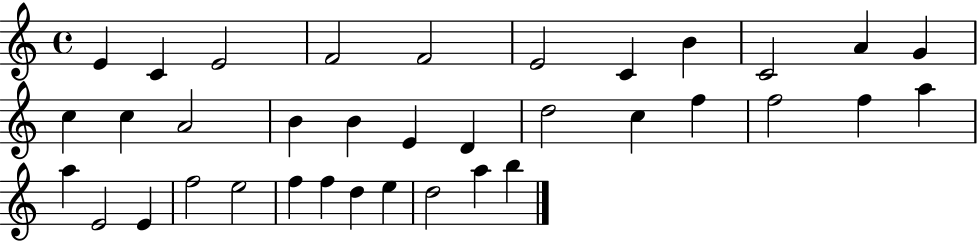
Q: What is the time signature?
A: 4/4